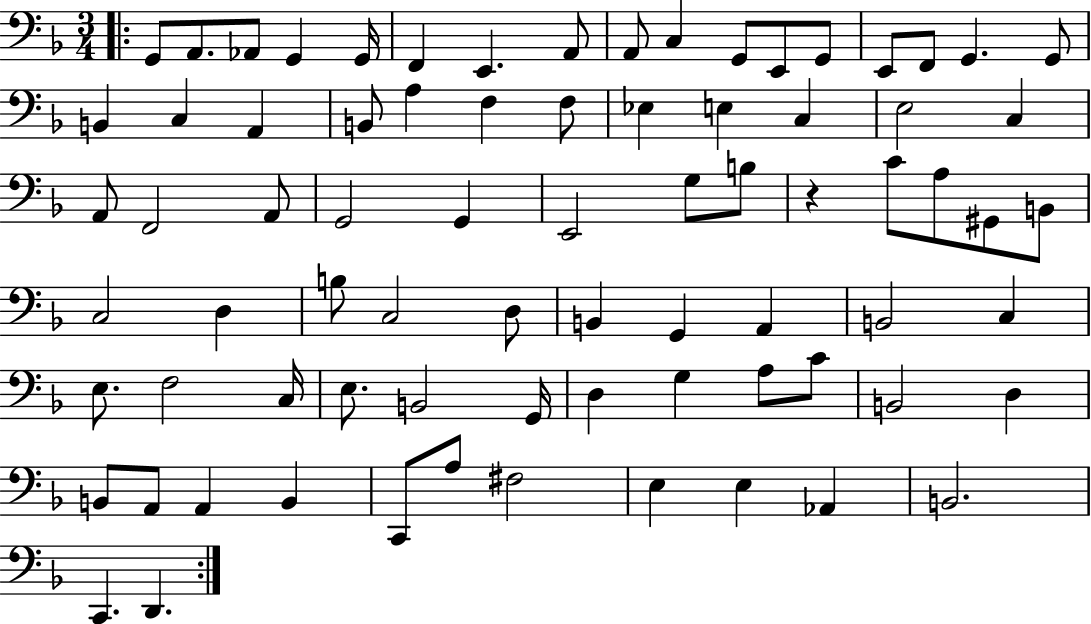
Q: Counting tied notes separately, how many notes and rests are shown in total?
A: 77